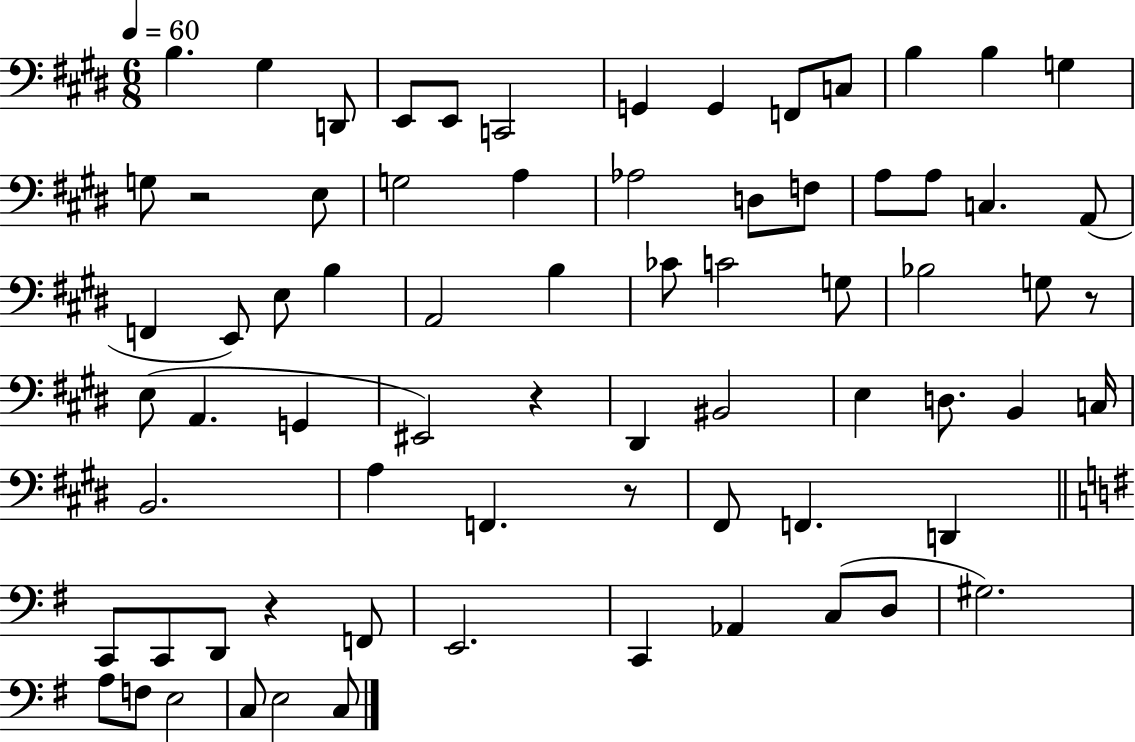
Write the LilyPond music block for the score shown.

{
  \clef bass
  \numericTimeSignature
  \time 6/8
  \key e \major
  \tempo 4 = 60
  b4. gis4 d,8 | e,8 e,8 c,2 | g,4 g,4 f,8 c8 | b4 b4 g4 | \break g8 r2 e8 | g2 a4 | aes2 d8 f8 | a8 a8 c4. a,8( | \break f,4 e,8) e8 b4 | a,2 b4 | ces'8 c'2 g8 | bes2 g8 r8 | \break e8( a,4. g,4 | eis,2) r4 | dis,4 bis,2 | e4 d8. b,4 c16 | \break b,2. | a4 f,4. r8 | fis,8 f,4. d,4 | \bar "||" \break \key g \major c,8 c,8 d,8 r4 f,8 | e,2. | c,4 aes,4 c8( d8 | gis2.) | \break a8 f8 e2 | c8 e2 c8 | \bar "|."
}